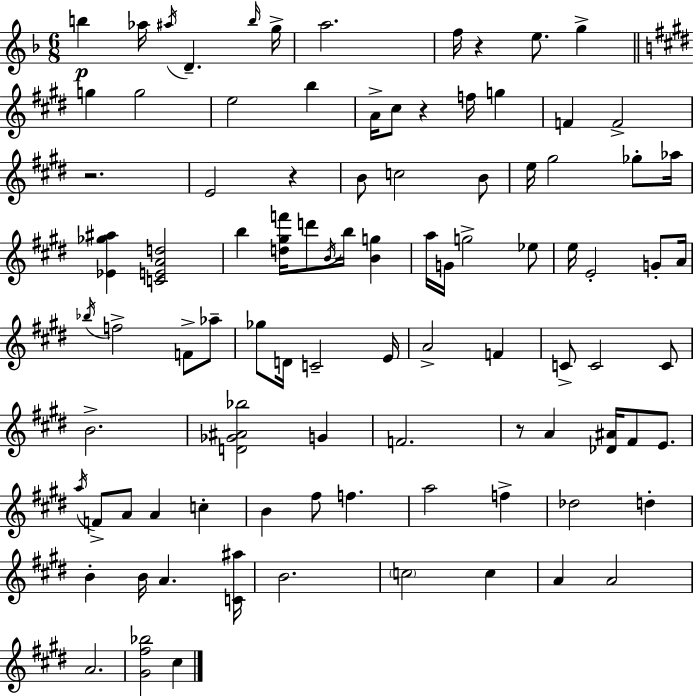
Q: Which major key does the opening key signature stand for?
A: F major